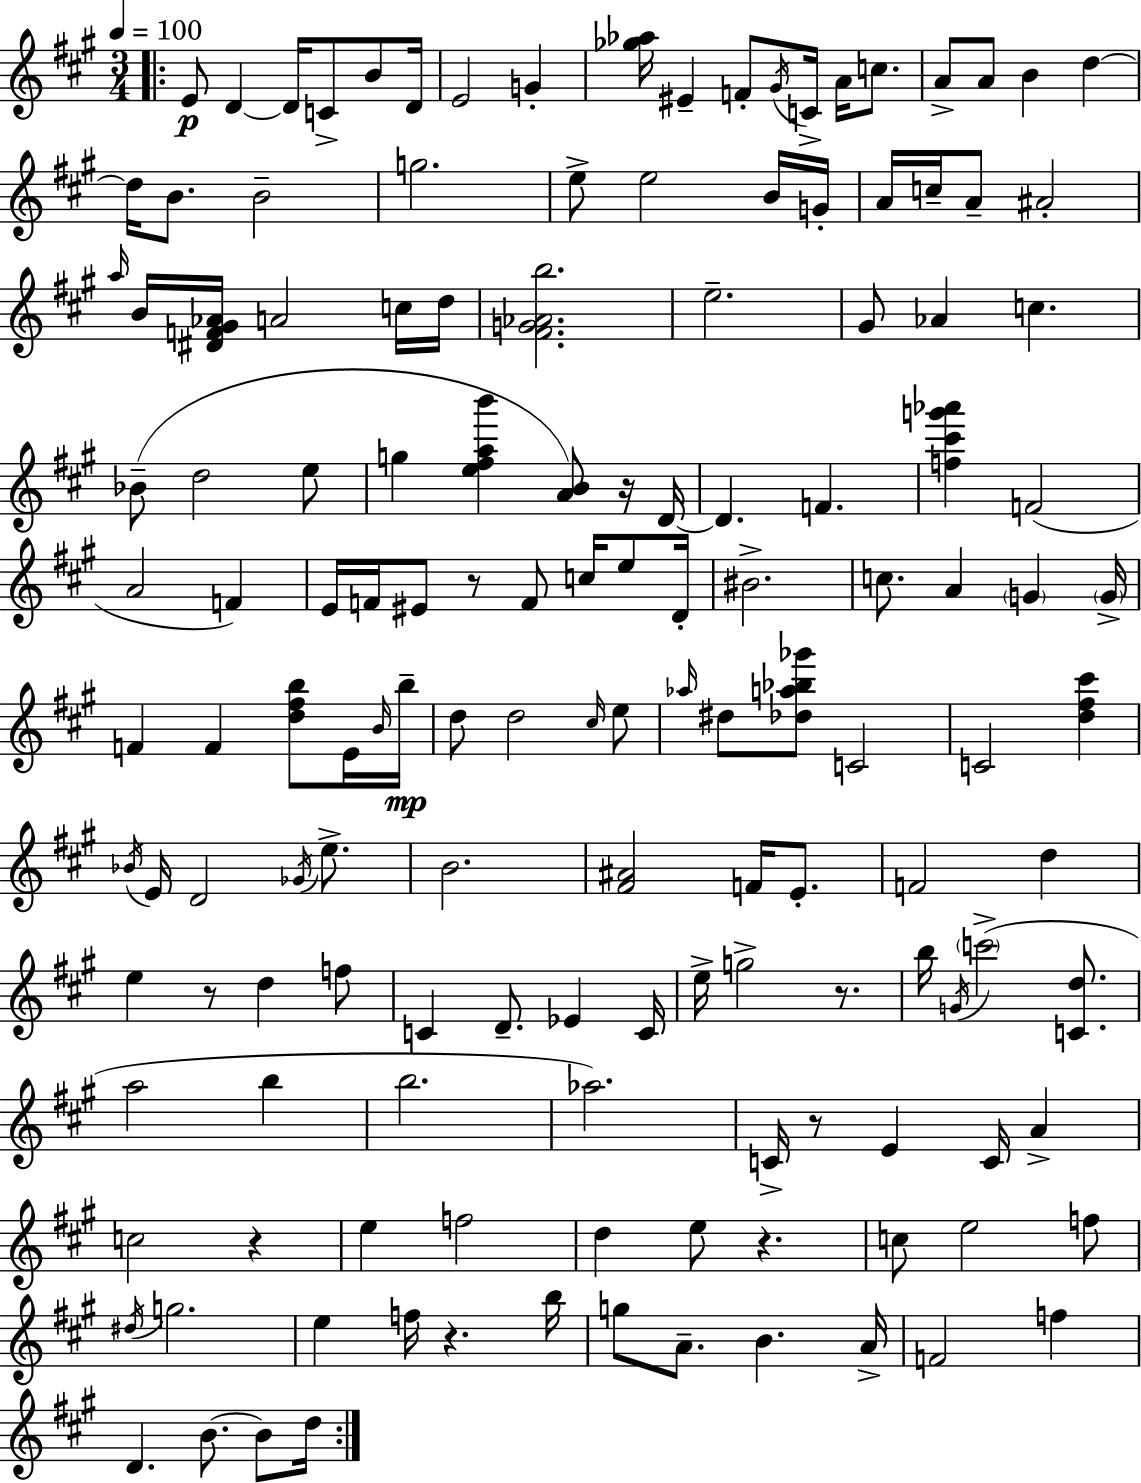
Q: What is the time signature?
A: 3/4